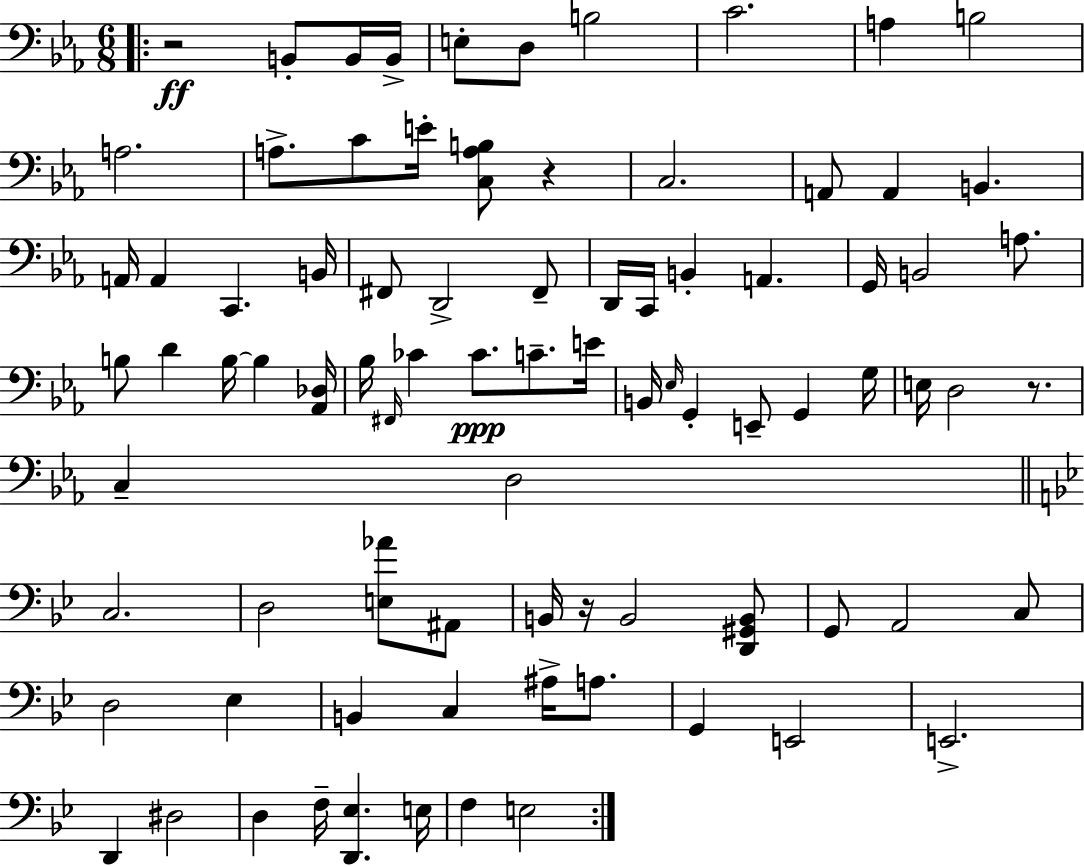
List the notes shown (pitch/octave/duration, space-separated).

R/h B2/e B2/s B2/s E3/e D3/e B3/h C4/h. A3/q B3/h A3/h. A3/e. C4/e E4/s [C3,A3,B3]/e R/q C3/h. A2/e A2/q B2/q. A2/s A2/q C2/q. B2/s F#2/e D2/h F#2/e D2/s C2/s B2/q A2/q. G2/s B2/h A3/e. B3/e D4/q B3/s B3/q [Ab2,Db3]/s Bb3/s {F#2/s} Cb4/q Cb4/e. C4/e. E4/s B2/s {Eb3/s} G2/q E2/e G2/q G3/s E3/s D3/h R/e. C3/q D3/h C3/h. D3/h [E3,Ab4]/e A#2/e B2/s R/s B2/h [D2,G#2,B2]/e G2/e A2/h C3/e D3/h Eb3/q B2/q C3/q A#3/s A3/e. G2/q E2/h E2/h. D2/q D#3/h D3/q F3/s [D2,Eb3]/q. E3/s F3/q E3/h